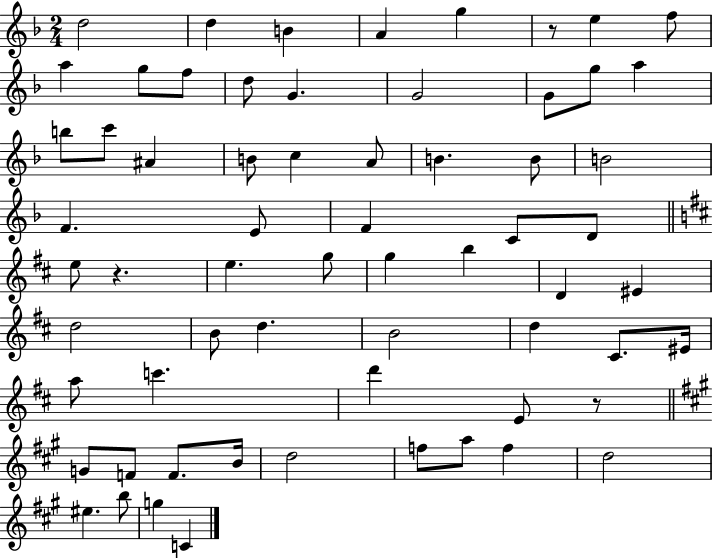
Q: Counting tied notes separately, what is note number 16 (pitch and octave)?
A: A5